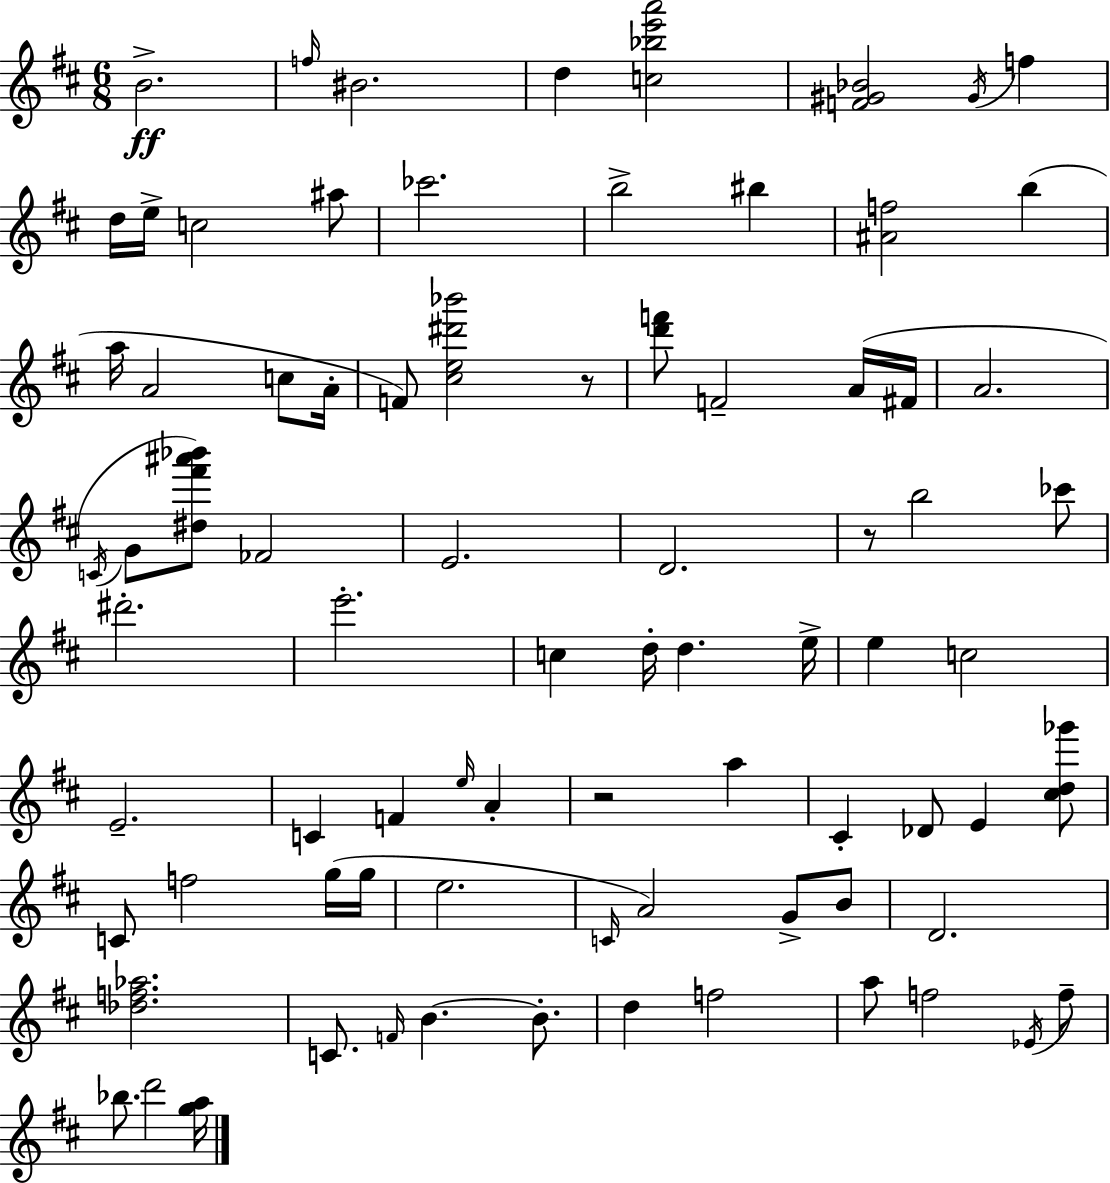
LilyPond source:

{
  \clef treble
  \numericTimeSignature
  \time 6/8
  \key d \major
  b'2.->\ff | \grace { f''16 } bis'2. | d''4 <c'' bes'' e''' a'''>2 | <f' gis' bes'>2 \acciaccatura { gis'16 } f''4 | \break d''16 e''16-> c''2 ais''8 | ces'''2. | b''2-> bis''4 | <ais' f''>2 b''4( | \break a''16 a'2 c''8 a'16-. | f'8) <cis'' e'' dis''' bes'''>2 r8 | <d''' f'''>8 f'2-- a'16( fis'16 | a'2. | \break \acciaccatura { c'16 } g'8 <dis'' fis''' ais''' bes'''>8) fes'2 | e'2. | d'2. | r8 b''2 ces'''8 | \break dis'''2.-. | e'''2.-. | c''4 d''16-. d''4. e''16-> | e''4 c''2 | \break e'2.-- | c'4 f'4 \grace { e''16 } a'4-. | r2 a''4 | cis'4-. des'8 e'4 <cis'' d'' ges'''>8 | \break c'8 f''2 g''16( g''16 | e''2. | \grace { c'16 }) a'2 g'8-> b'8 | d'2. | \break <des'' f'' aes''>2. | c'8. \grace { f'16 } b'4.~ b'8.-. | d''4 f''2 | a''8 f''2 \acciaccatura { ees'16 } f''8-- | \break bes''8. d'''2 <g'' a''>16 | \bar "|."
}